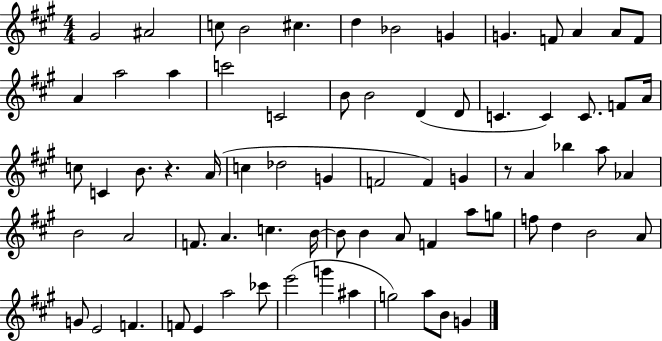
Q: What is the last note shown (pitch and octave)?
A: G4